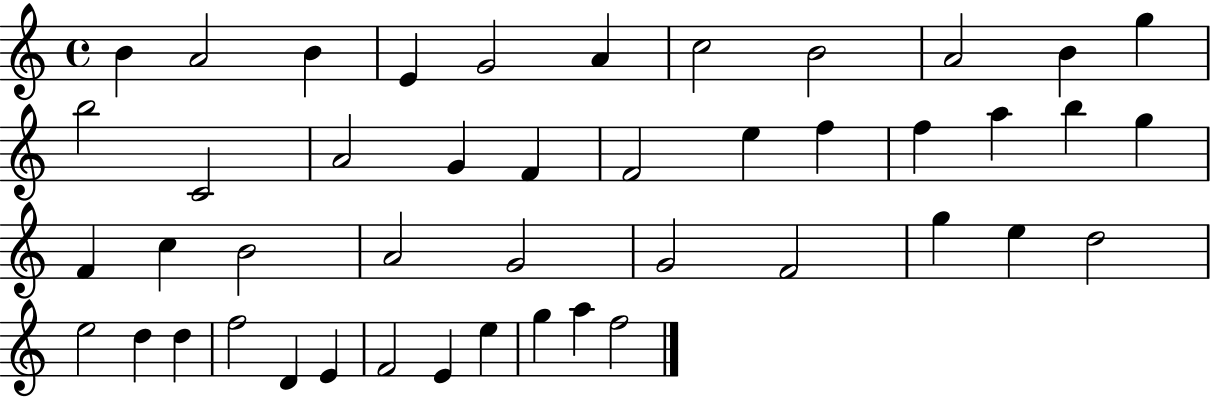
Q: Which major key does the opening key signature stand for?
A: C major